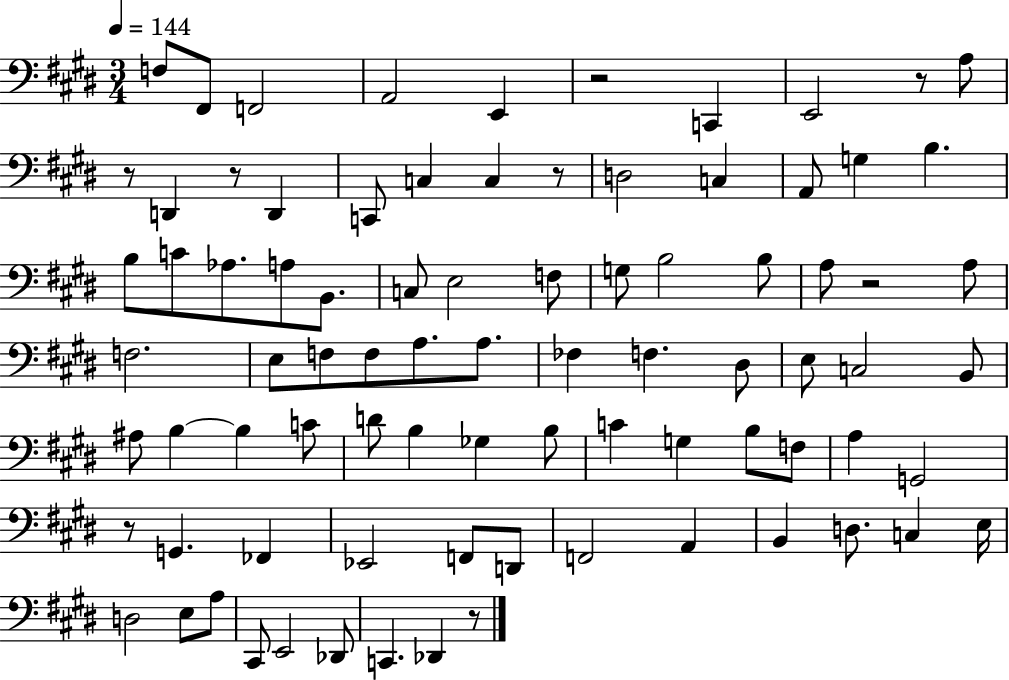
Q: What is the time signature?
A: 3/4